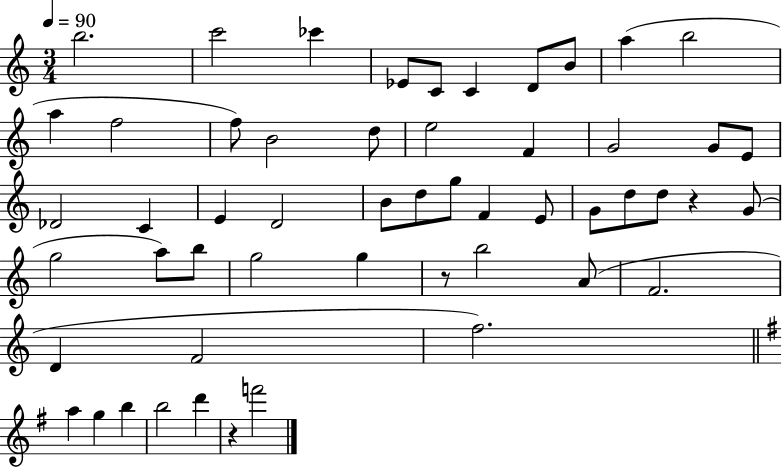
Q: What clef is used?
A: treble